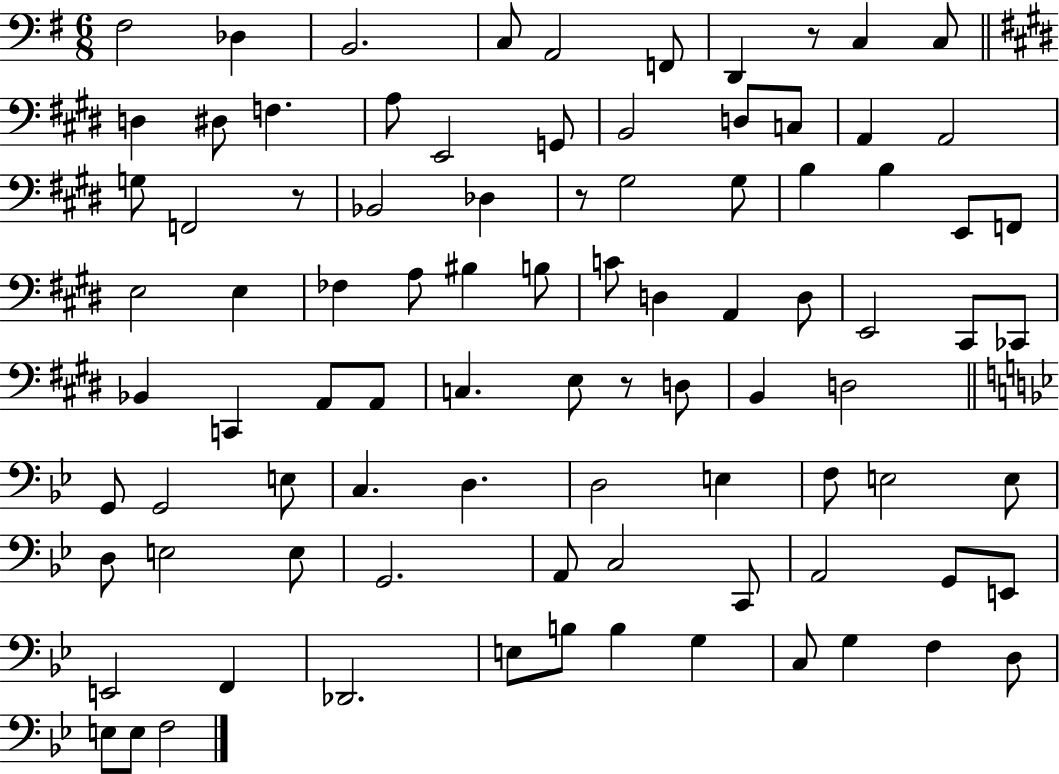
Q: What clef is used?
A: bass